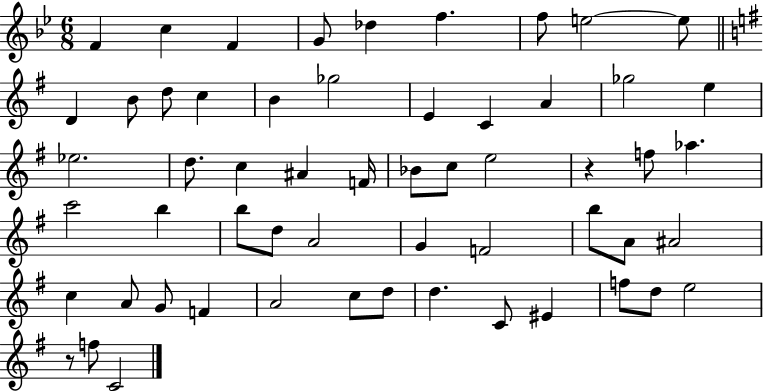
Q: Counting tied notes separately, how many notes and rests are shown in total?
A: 57